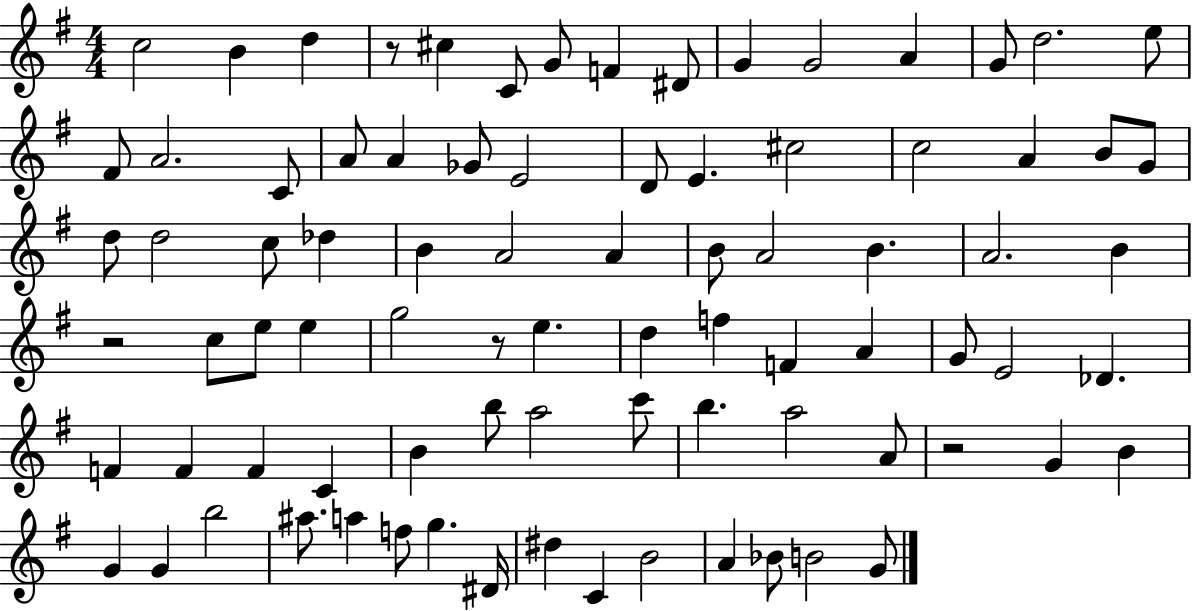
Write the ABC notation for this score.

X:1
T:
M:4/4
L:1/8
K:G
c4 B2 d2 | z ^c2 =C G =F2 ^D | G2 G4 A2 | G d6 e |
F A6 C | A A2 _G E4 | D E3 ^c4 | c4 A2 B G |
d d4 c _d2 | B2 A4 A2 | B A4 B3 | A6 B2 |
z4 c e e2 | g4 z e3 | d2 =f2 =F2 A2 | G E4 _D3 |
=F2 =F2 =F2 C2 | B2 b a4 c' | b3 a4 A | z4 G2 B2 |
G2 G2 b4 | ^a3/2 =a2 =f g3 ^D/2 | ^d2 C2 B4 | A2 _B =B4 G |]